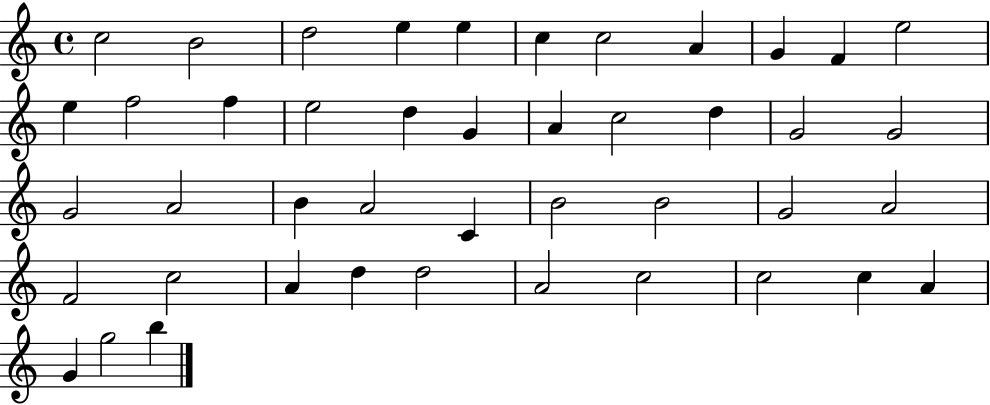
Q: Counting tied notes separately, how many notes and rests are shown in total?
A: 44